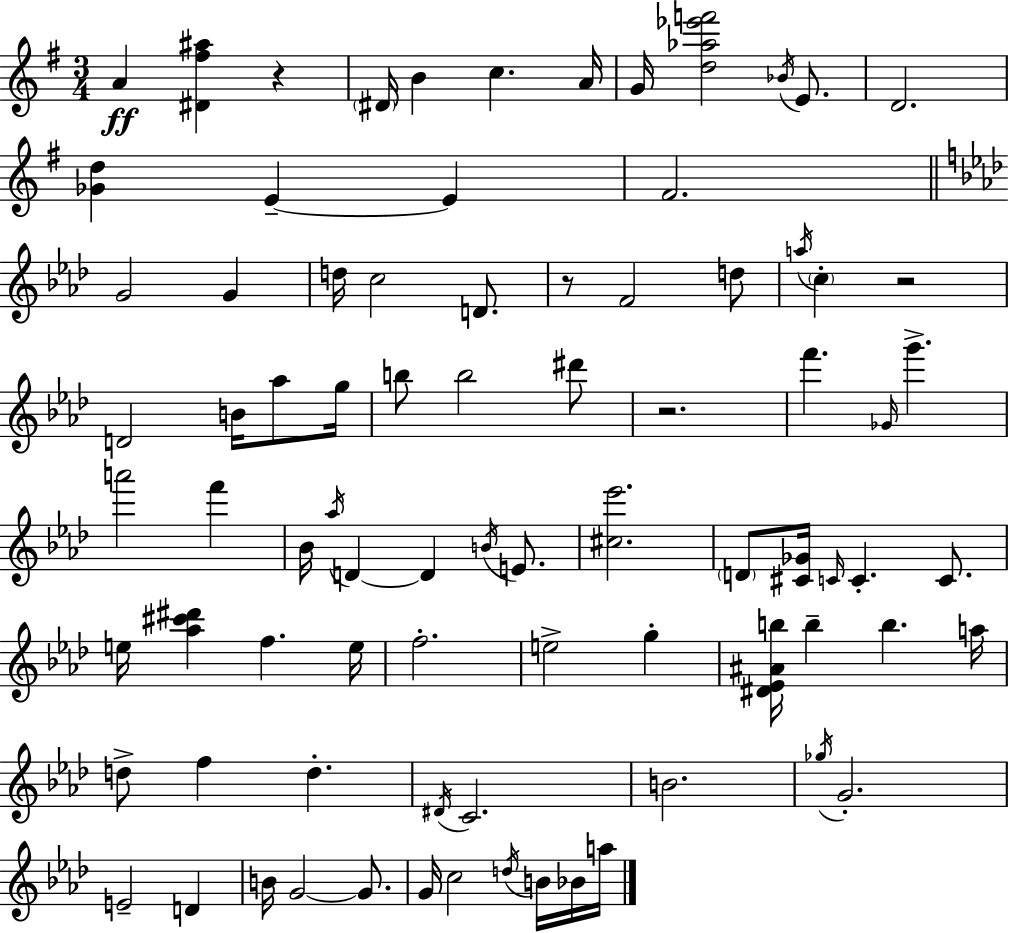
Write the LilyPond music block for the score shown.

{
  \clef treble
  \numericTimeSignature
  \time 3/4
  \key e \minor
  a'4\ff <dis' fis'' ais''>4 r4 | \parenthesize dis'16 b'4 c''4. a'16 | g'16 <d'' aes'' ees''' f'''>2 \acciaccatura { bes'16 } e'8. | d'2. | \break <ges' d''>4 e'4--~ e'4 | fis'2. | \bar "||" \break \key aes \major g'2 g'4 | d''16 c''2 d'8. | r8 f'2 d''8 | \acciaccatura { a''16 } \parenthesize c''4-. r2 | \break d'2 b'16 aes''8 g''16 | b''8 b''2 dis'''8 | r2. | f'''4. \grace { ges'16 } g'''4.-> | \break a'''2 f'''4 | bes'16 \acciaccatura { aes''16 } d'4~ d'4 \acciaccatura { b'16 } e'8. | <cis'' ees'''>2. | \parenthesize d'8 <cis' ges'>16 \grace { c'16 } c'4.-. c'8. | \break e''16 <aes'' cis''' dis'''>4 f''4. e''16 | f''2.-. | e''2-> g''4-. | <dis' ees' ais' b''>16 b''4-- b''4. a''16 | \break d''8-> f''4 d''4.-. | \acciaccatura { dis'16 } c'2. | b'2. | \acciaccatura { ges''16 } g'2.-. | \break e'2-- d'4 | b'16 g'2~ g'8. | g'16 c''2 \acciaccatura { d''16 } b'16 bes'16 a''16 | \bar "|."
}